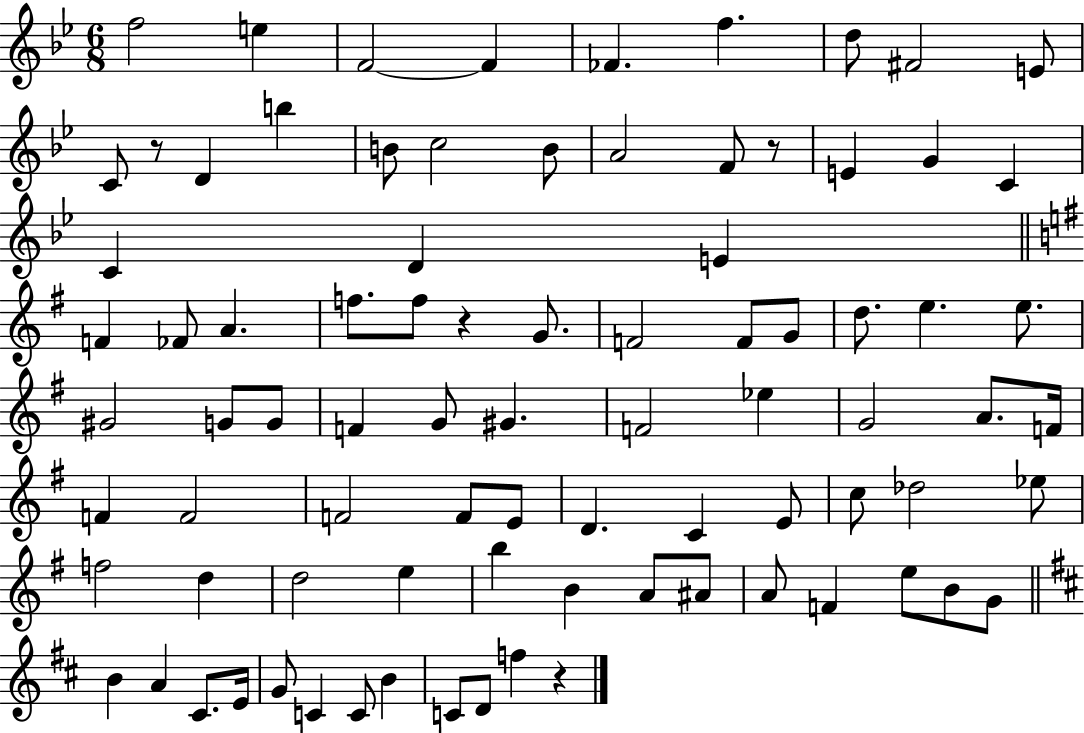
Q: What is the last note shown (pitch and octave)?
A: F5